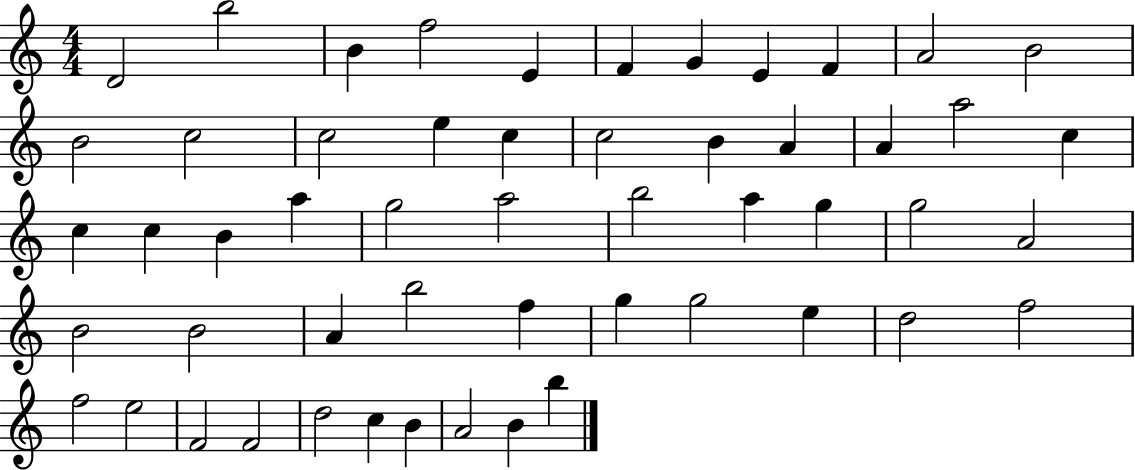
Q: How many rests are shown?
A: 0